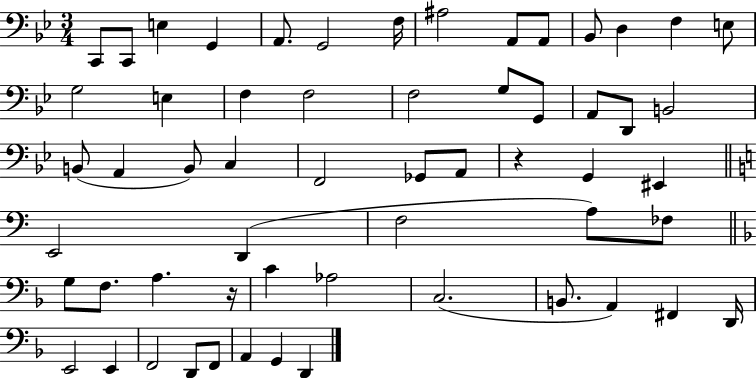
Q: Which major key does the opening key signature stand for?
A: Bb major